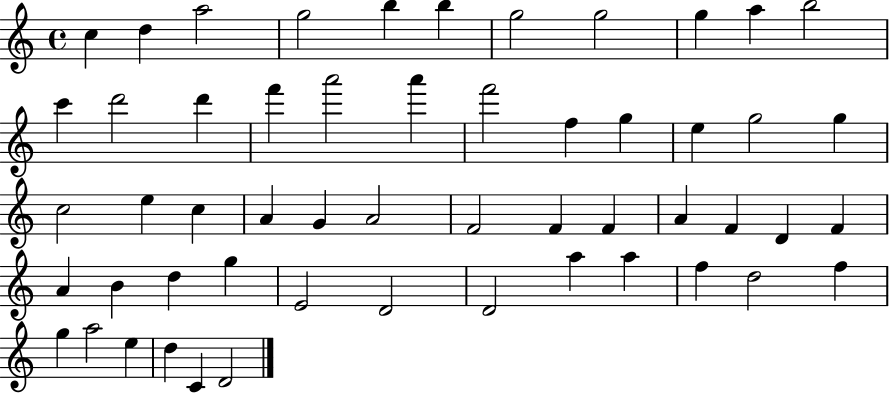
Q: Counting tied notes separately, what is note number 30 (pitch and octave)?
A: F4